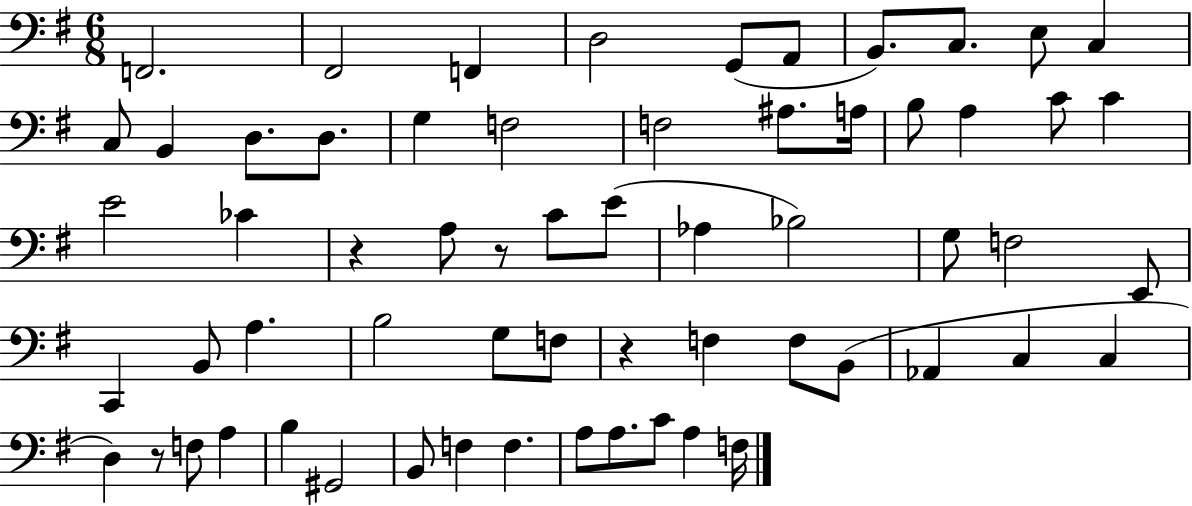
F2/h. F#2/h F2/q D3/h G2/e A2/e B2/e. C3/e. E3/e C3/q C3/e B2/q D3/e. D3/e. G3/q F3/h F3/h A#3/e. A3/s B3/e A3/q C4/e C4/q E4/h Cb4/q R/q A3/e R/e C4/e E4/e Ab3/q Bb3/h G3/e F3/h E2/e C2/q B2/e A3/q. B3/h G3/e F3/e R/q F3/q F3/e B2/e Ab2/q C3/q C3/q D3/q R/e F3/e A3/q B3/q G#2/h B2/e F3/q F3/q. A3/e A3/e. C4/e A3/q F3/s